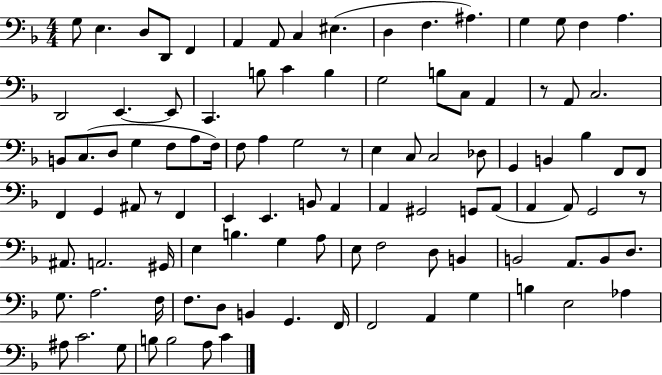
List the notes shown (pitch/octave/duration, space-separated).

G3/e E3/q. D3/e D2/e F2/q A2/q A2/e C3/q E#3/q. D3/q F3/q. A#3/q. G3/q G3/e F3/q A3/q. D2/h E2/q. E2/e C2/q. B3/e C4/q B3/q G3/h B3/e C3/e A2/q R/e A2/e C3/h. B2/e C3/e. D3/e G3/q F3/e A3/e F3/s F3/e A3/q G3/h R/e E3/q C3/e C3/h Db3/e G2/q B2/q Bb3/q F2/e F2/e F2/q G2/q A#2/e R/e F2/q E2/q E2/q. B2/e A2/q A2/q G#2/h G2/e A2/e A2/q A2/e G2/h R/e A#2/e. A2/h. G#2/s E3/q B3/q. G3/q A3/e E3/e F3/h D3/e B2/q B2/h A2/e. B2/e D3/e. G3/e. A3/h. F3/s F3/e. D3/e B2/q G2/q. F2/s F2/h A2/q G3/q B3/q E3/h Ab3/q A#3/e C4/h. G3/e B3/e B3/h A3/e C4/q